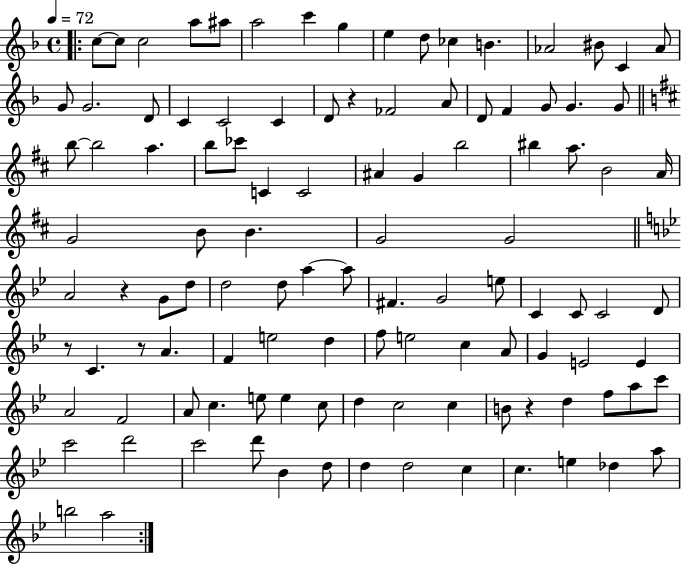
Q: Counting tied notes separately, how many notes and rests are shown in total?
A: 110